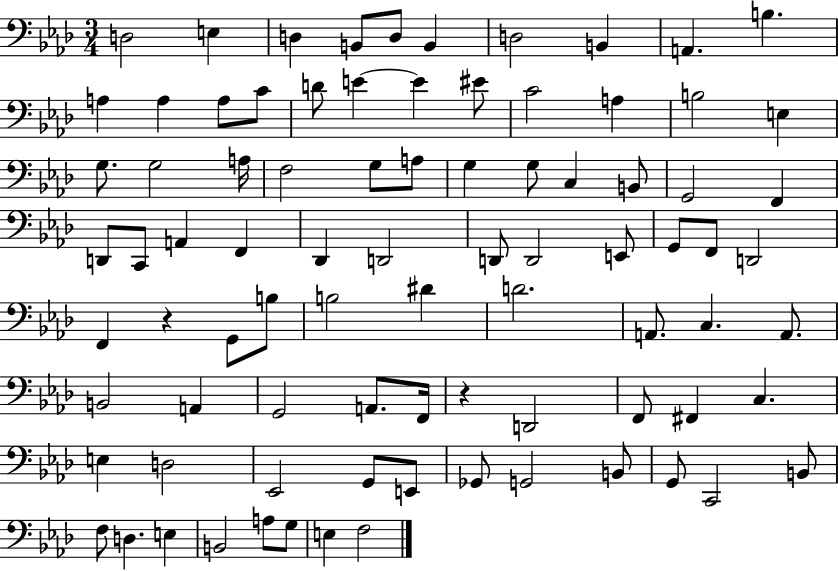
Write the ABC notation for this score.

X:1
T:
M:3/4
L:1/8
K:Ab clef=bass
=D,4 =E,2 | =D,2 =B,, =D, =B,,2 | =D,4 =B,,2 | =A,,3 =B,3 |
=A,2 =A,2 =A, C | =D =E2- =E2 ^E | C4 =A,2 | =B,4 =E,2 |
G,3/2 G,4 =A,/2 | F,4 G, =A, | G,2 G, C,2 =B,, | G,,4 F,,2 |
=D,, C,, =A,,2 F,,2 | D,,2 =D,,4 | =D,, =D,,4 =E,, | G,, F,, =D,,4 |
F,,2 z2 G,, =B, | =B,4 ^D2 | =D6 | =A,,3/2 C,3 =A,,3/2 |
=B,,4 =A,,2 | G,,4 =A,,3/2 F,,/2 | z2 =D,,4 | F,, ^F,,2 C,3 |
=E,2 =D,4 | E,,4 G,, =E,, | _G,, =G,,4 =B,, | G,, C,,4 =B,, |
F, =D,3 =E,2 | =B,,4 =A, G, | =E,2 F,4 |]